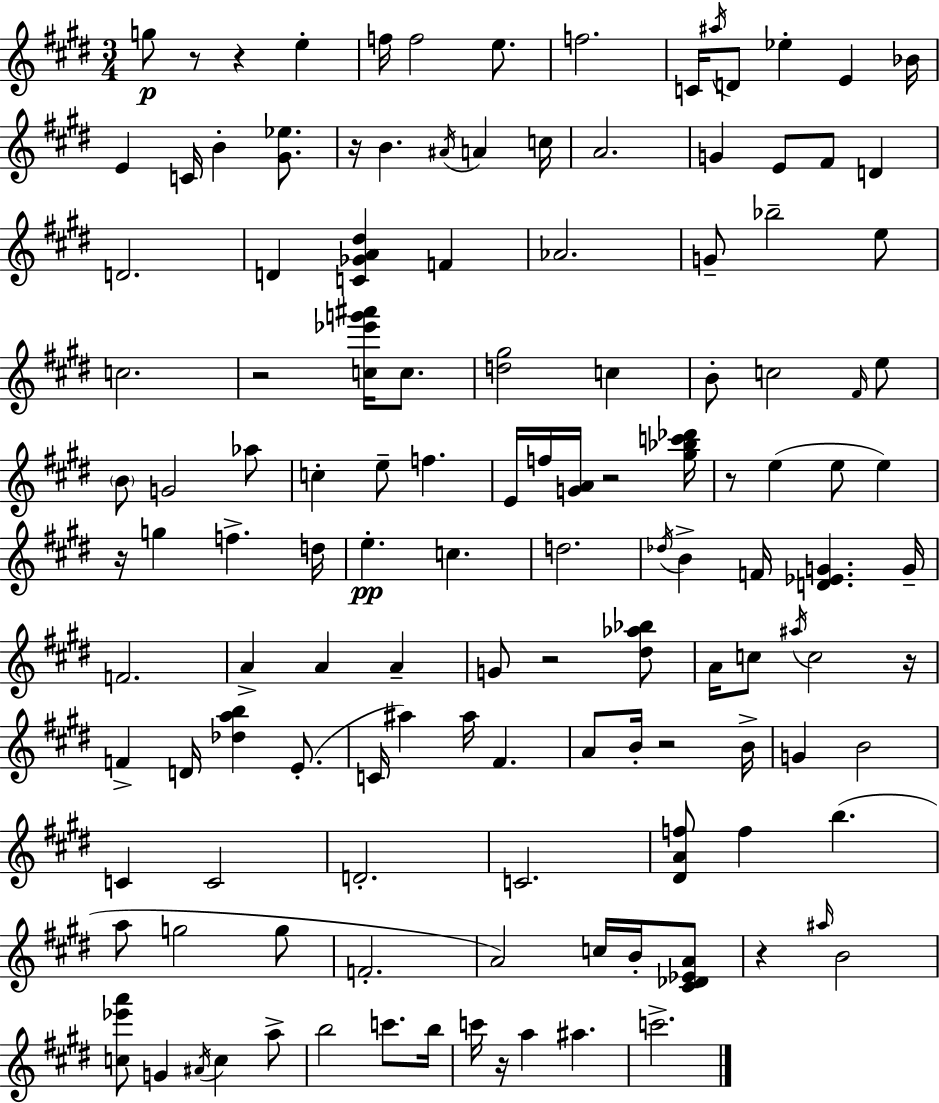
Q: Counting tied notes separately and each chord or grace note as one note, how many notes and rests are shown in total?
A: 130